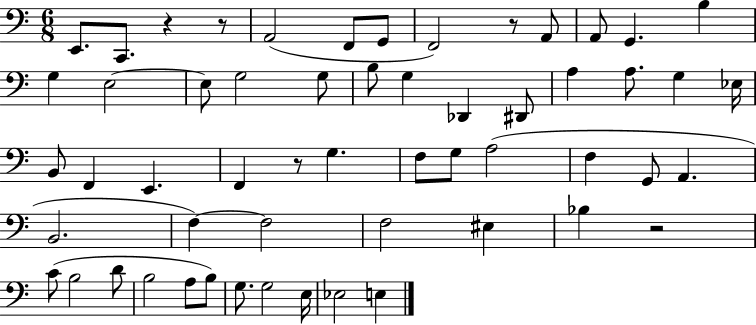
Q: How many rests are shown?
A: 5